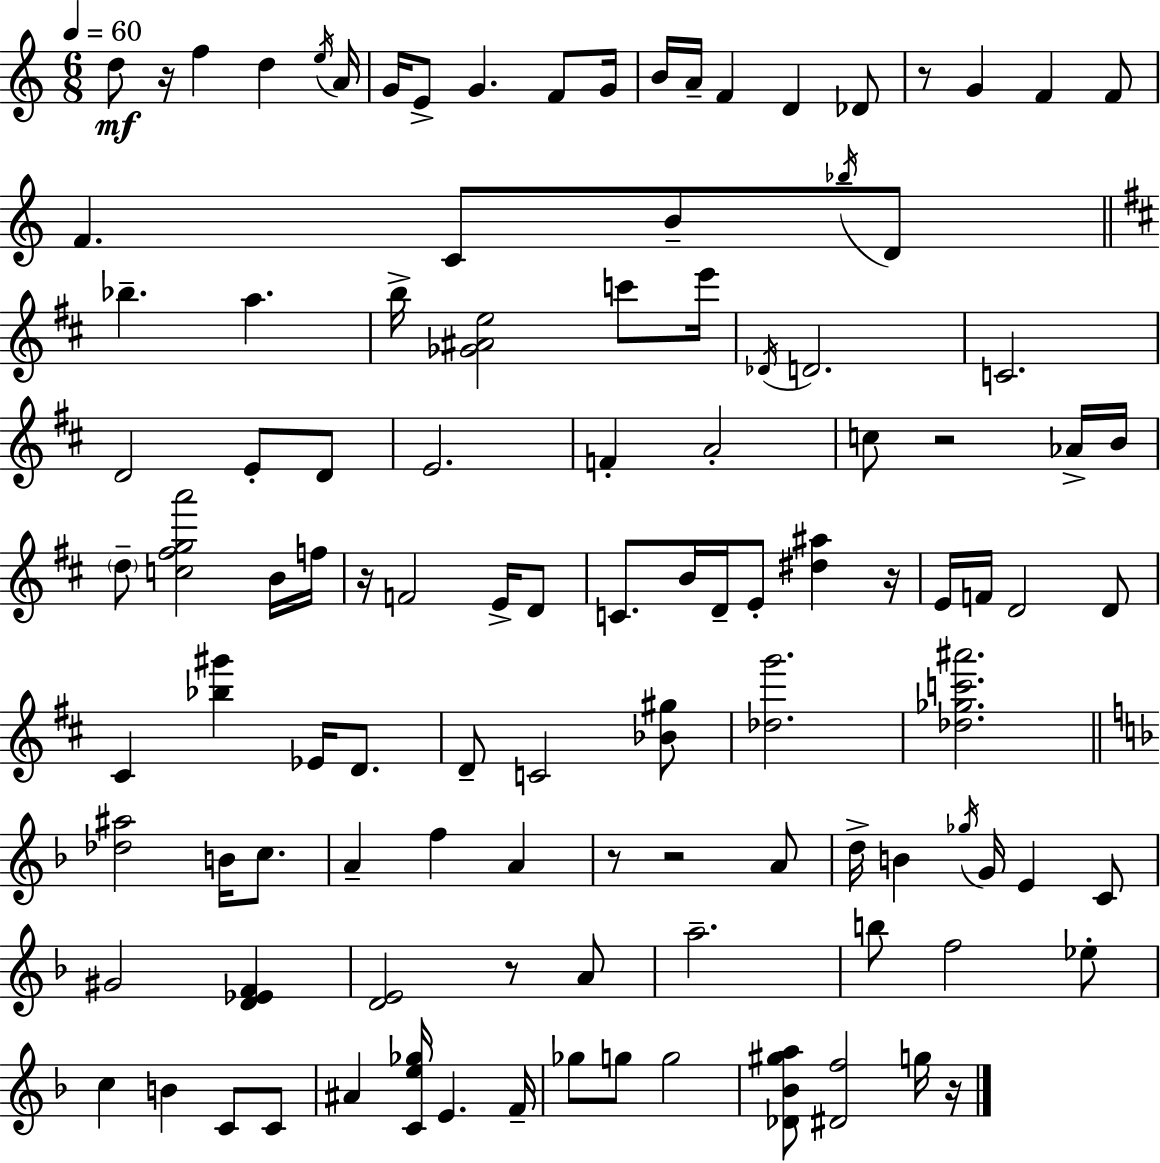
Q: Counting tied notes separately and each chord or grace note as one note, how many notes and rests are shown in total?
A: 110